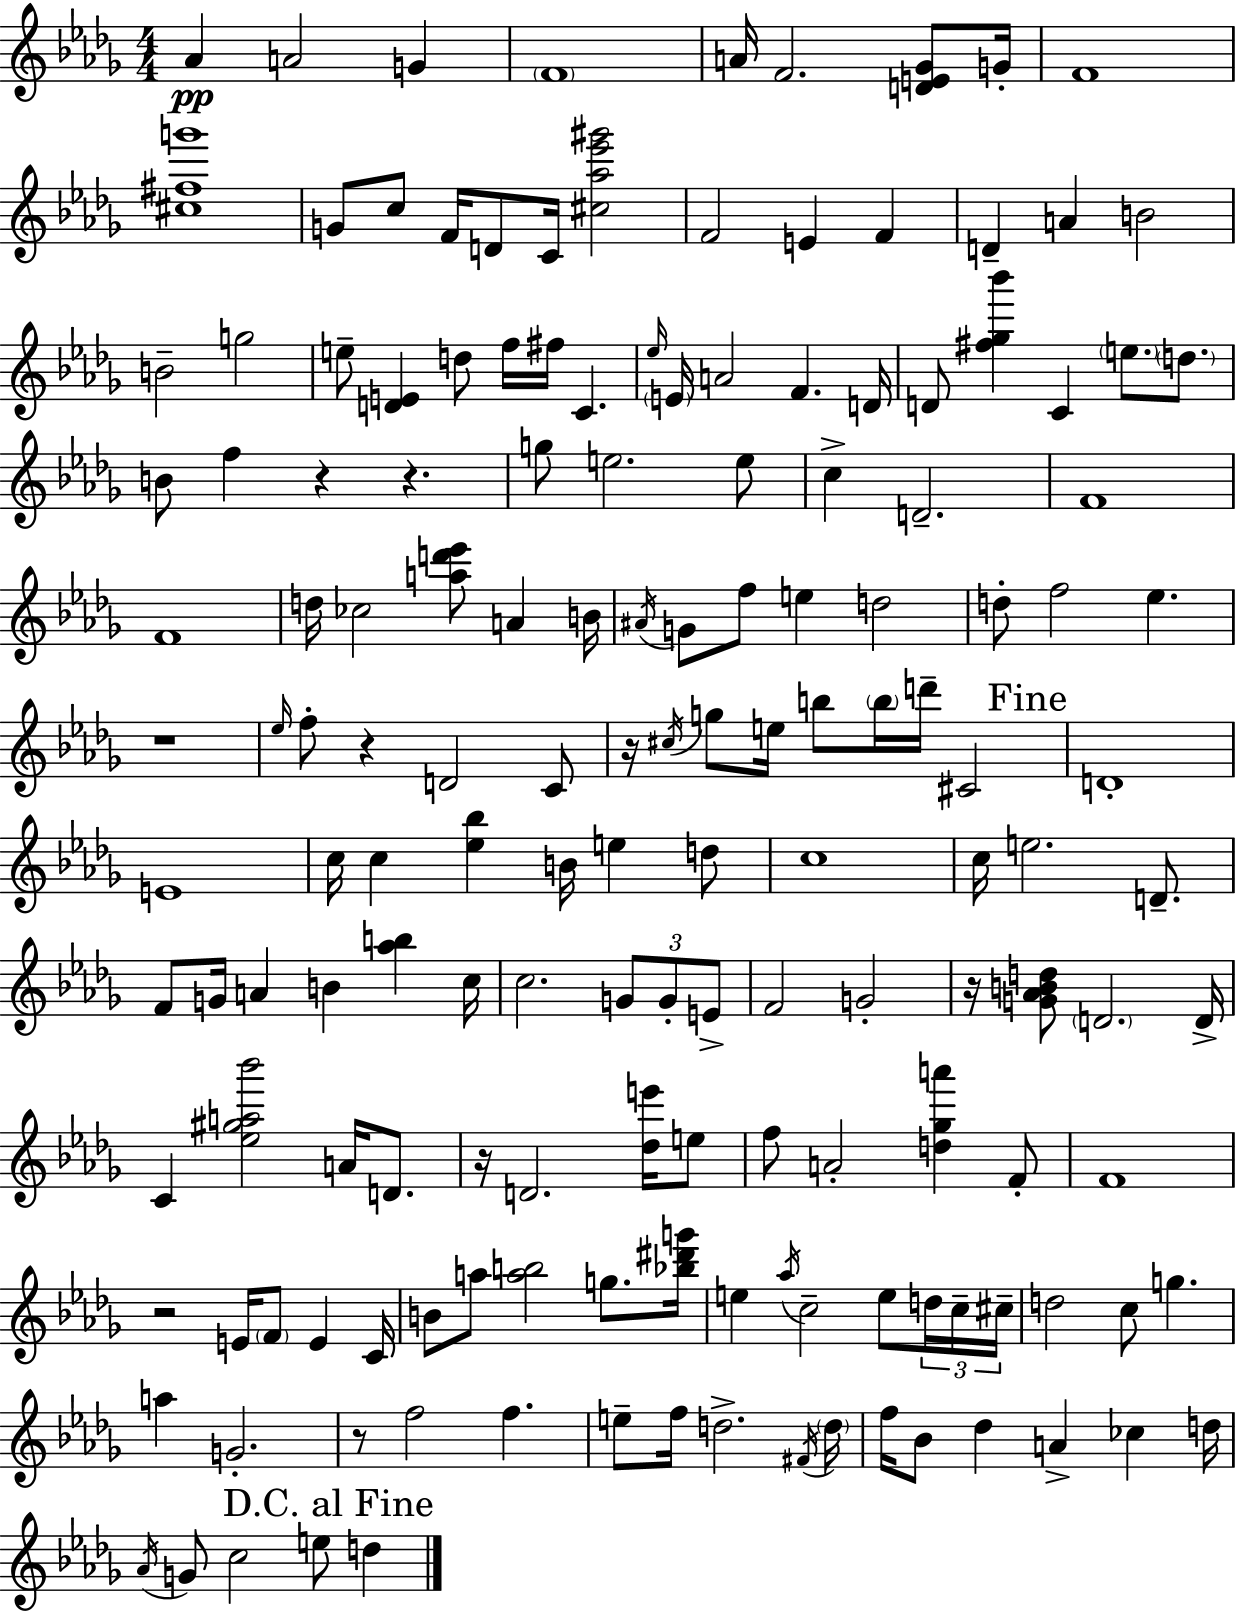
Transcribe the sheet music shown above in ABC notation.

X:1
T:
M:4/4
L:1/8
K:Bbm
!pp!A2 =A4 =G2 | F8 | =A/2 F6 [=D=EG] .=G/2 | F8 |
[^c^f=g']8 | =G c F/2 =D C/2 [^cae'^g']4 | F4 =E2 F2 | !tenuto!=D2 =A2 =B4 |
!tenuto!=B4 =g4 | !tenuto!=e [=D=E]2 =d f/2 ^f/2 C3 | {e/2} =E/2 =A4 F3 =D/2 | =D [^fgb']2 C2 =e3/2 =d3/2 |
=B f2 z2 z3 | =g =e6 =e | !accent!c2 !tenuto!=D6 | F8 |
F8 | =d/2 _c4 [=a=d'e'] =A2 =B/2 | {/^A/2} =G f =e2 =d4 | .=d f4 e3 |
z8 | {e/2} .f z2 =D4 C | z/2 {/^c/2} =g =e/2 =b =b/2 !tenuto!=d'/2 ^C4 "^Fine"| .=D8 |
=E8 | c/2 c2 [eb]2 =B/2 =e2 =d | c8 | c/2 =e6 !tenuto!=D3/2 |
F =G/2 =A2 =B2 [_a=b]2 c/2 | c6 (3=G .=G !accent!=E | F4 .=G4 | z/2 [=GA=B=d] =D6 !accent!=D/2 |
C2 [e^g=ab']4 =A/2 =D3/2 | z/2 =D6 [_d=e']/2 =e | f .=A4 [=dg=a']2 .F | F8 |
z4 =E/2 F =E2 C/2 | =B =a [=a=b]4 =g3/2 [_b^d'=g']/2 | =e2 {/a/2} !tenuto!c4 =e (3=d/2 !tenuto!c/2 !tenuto!^c/2 | =d4 c =g3 |
=a2 .=G6 | z f4 f3 | !tenuto!=e f/2 !accent!=d6 {/^F/2} =d/2 | f/2 B d2 !accent!=A2 _c2 =d/2 |
{/A/2} =G c4 =e =d2 "^D.C. al Fine"|]